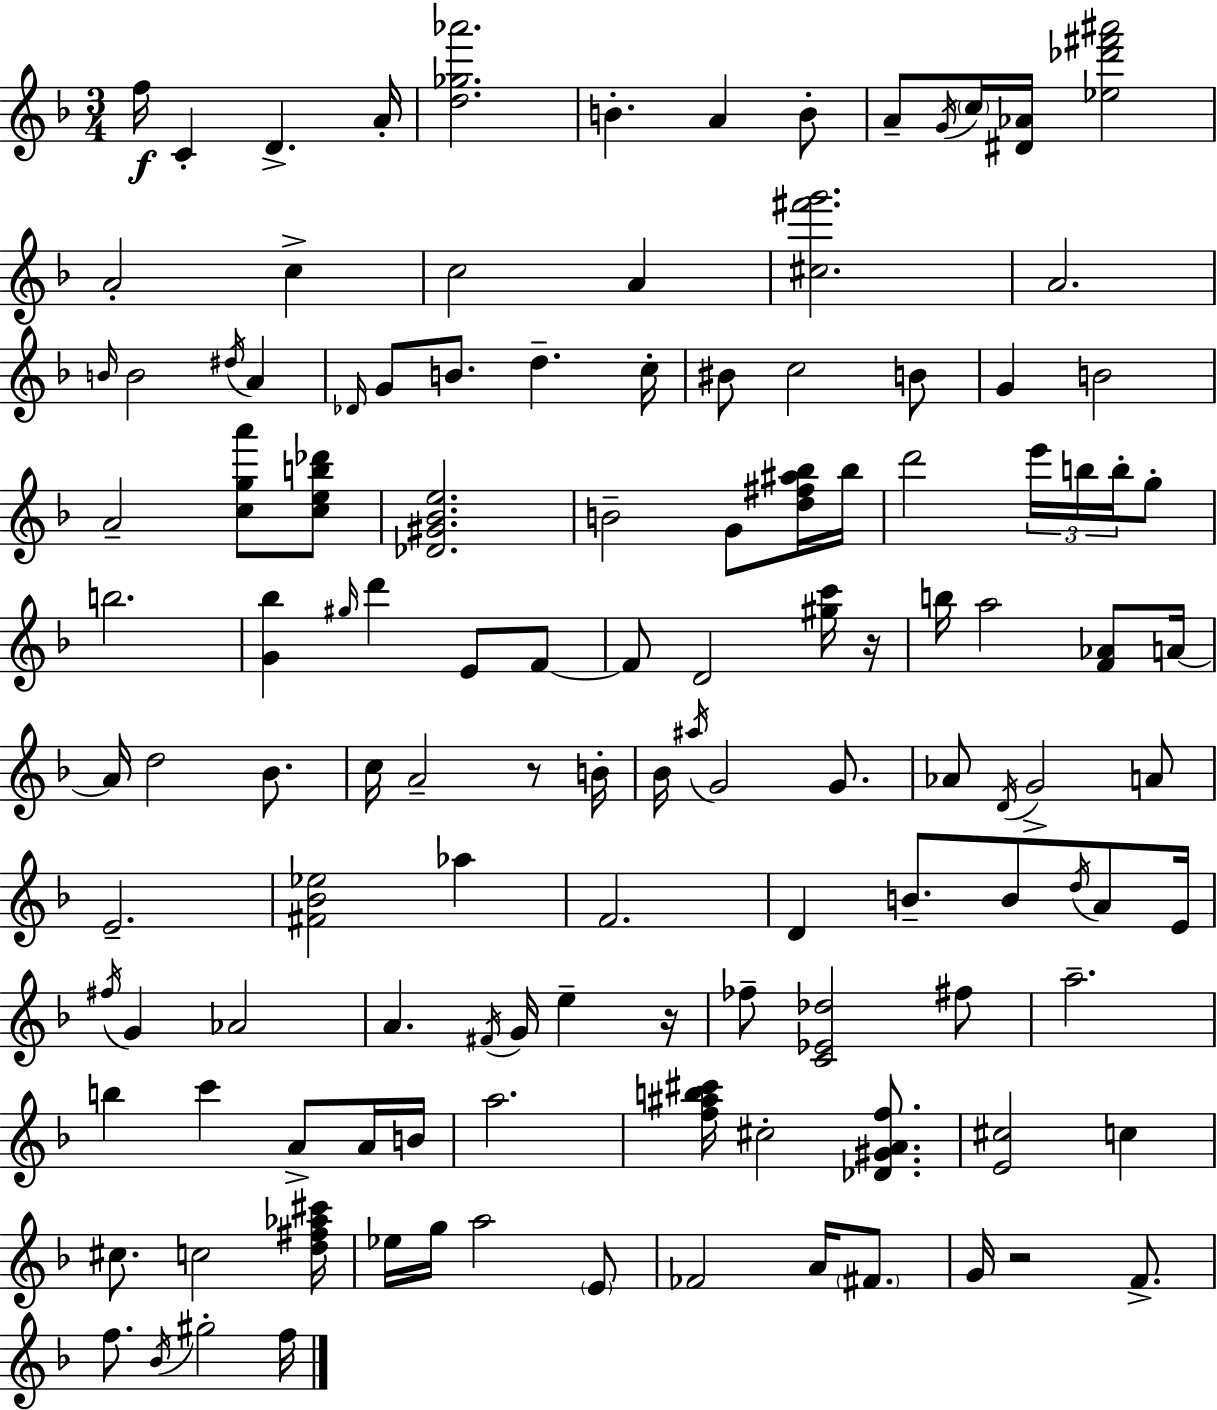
{
  \clef treble
  \numericTimeSignature
  \time 3/4
  \key f \major
  f''16\f c'4-. d'4.-> a'16-. | <d'' ges'' aes'''>2. | b'4.-. a'4 b'8-. | a'8-- \acciaccatura { g'16 } \parenthesize c''16 <dis' aes'>16 <ees'' des''' fis''' ais'''>2 | \break a'2-. c''4-> | c''2 a'4 | <cis'' fis''' g'''>2. | a'2. | \break \grace { b'16 } b'2 \acciaccatura { dis''16 } a'4 | \grace { des'16 } g'8 b'8. d''4.-- c''16-. | bis'8 c''2 b'8 | g'4 b'2 | \break a'2-- <c'' g'' a'''>8 <c'' e'' b'' des'''>8 | <des' gis' bes' e''>2. | b'2-- g'8 <d'' fis'' ais'' bes''>16 bes''16 | d'''2 \tuplet 3/2 { e'''16 b''16 b''16-. } g''8-. | \break b''2. | <g' bes''>4 \grace { gis''16 } d'''4 e'8 f'8~ | f'8 d'2 <gis'' c'''>16 r16 | b''16 a''2 <f' aes'>8 a'16~ | \break a'16 d''2 bes'8. | c''16 a'2-- r8 b'16-. | bes'16 \acciaccatura { ais''16 } g'2 g'8. | aes'8 \acciaccatura { d'16 } g'2-> a'8 | \break e'2.-- | <fis' bes' ees''>2 aes''4 | f'2. | d'4 b'8.-- b'8 \acciaccatura { d''16 } a'8 e'16 | \break \acciaccatura { fis''16 } g'4 aes'2 | a'4. \acciaccatura { fis'16 } g'16 e''4-- r16 | fes''8-- <c' ees' des''>2 fis''8 | a''2.-- | \break b''4 c'''4 a'8-> a'16 b'16 | a''2. | <f'' ais'' b'' cis'''>16 cis''2-. <des' gis' a' f''>8. | <e' cis''>2 c''4 | \break cis''8. c''2 <d'' fis'' aes'' cis'''>16 | ees''16 g''16 a''2 \parenthesize e'8 | fes'2 a'16 \parenthesize fis'8. | g'16 r2 f'8.-> | \break f''8. \acciaccatura { bes'16 } gis''2-. f''16 | \bar "|."
}